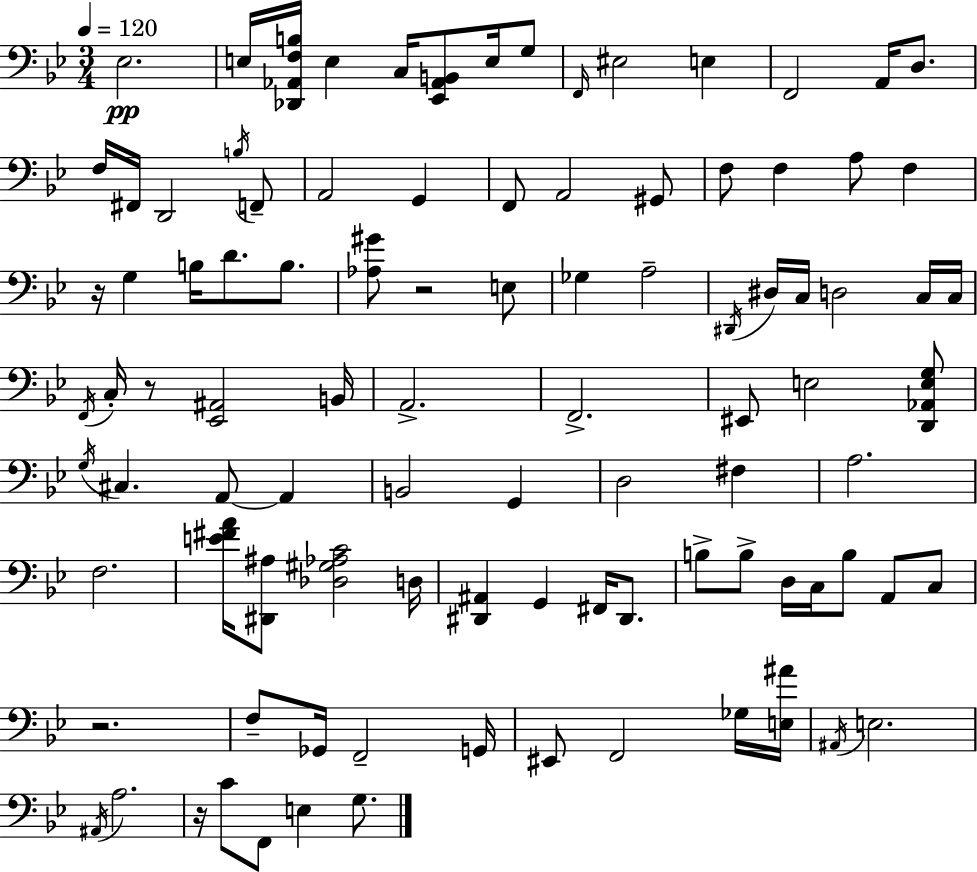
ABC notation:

X:1
T:
M:3/4
L:1/8
Q:1/4=120
K:Gm clef=bass
!pp!E,6 | =E,/2 [_D,,_A,,F,=B,]/2 =E,2 C,/2 [_E,,_A,,=B,,] =E,/2 G, | {F,,/2} ^E,4 =E,2 | F,,4 A,,/2 D,3/2 |
F,/2 ^F,,/2 D,,4 {/=B,/2} !tenuto!=F,, | A,,4 G,,2 | F,, A,,4 ^G,, | F, F,2 A, F,2 |
z/2 G,2 =B,/2 D3/2 =B,3/2 | [_A,^G] z4 =E, | _G,2 !tenuto!A,4 | {/^D,,/2} ^D,/2 C,/2 =D,4 C,/2 C,/2 |
{/F,,/2} .C,/2 z [E,,^A,,]4 =B,,/2 | !accent!A,,6 | !accent!F,,6 | ^E,, =E,4 [D,,_A,,=E,G,] |
{/G,/2} ^C,3 A,,- A,,2 | =B,,4 G,,2 | D,4 ^F,2 | A,6 |
F,6 | [=E^FA]/2 [^D,,^A,] [_D,^G,_A,C]4 =D,/2 | [^D,,^A,,]2 G,,2 ^F,,/2 ^D,,3/2 | !accent!=B, !accent!=B, D,/2 C,/2 =B, A,, C, |
z6 | !tenuto!F, _G,,/2 !tenuto!F,,4 =G,,/2 | ^E,, F,,4 _G,/2 [=E,^A]/2 | {/^A,,/2} =E,6 |
{/^A,,/2} =A,6 | z/2 C F,, =E,2 G,3/2 |]